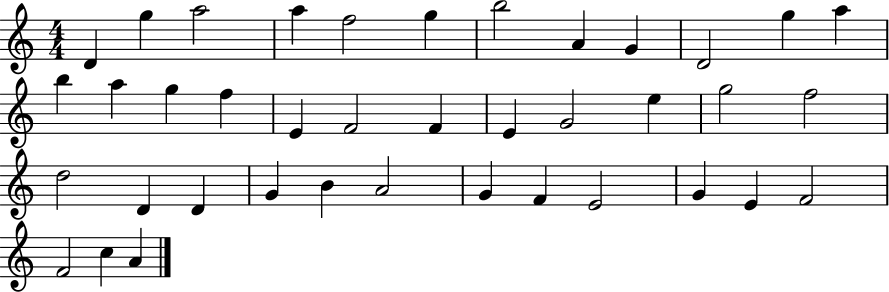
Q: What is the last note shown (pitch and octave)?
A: A4